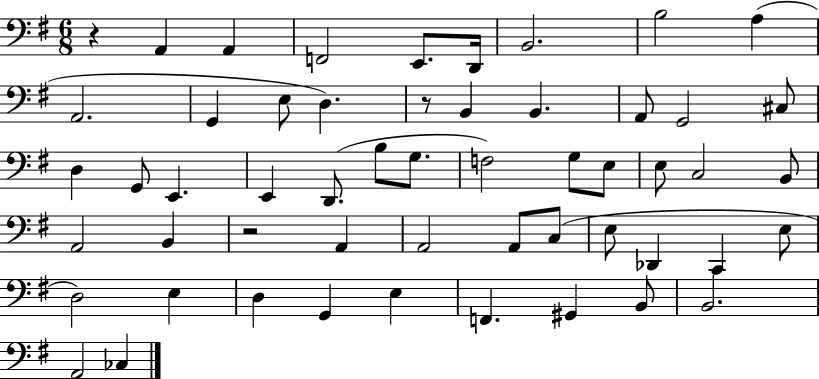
X:1
T:
M:6/8
L:1/8
K:G clef=bass
z2 A,,2 A,,2 | =F,,4 E,,3/2 D,,/2 | B,,6 | B,4 (A,2 |
A,,6 | G,,2 E, D,3) | z B,,2 B,,3 | A,, G,,4 ^C, |
D,2 G,, E,,3 | E,,2 (D,,3/2 B, G,3/2 | =F,4) G, E, | E, C,4 B,, |
A,,4 B,,2 | z4 A,,2 | A,,4 A,, (C, | E, _D,,2 C,,2 E, |
D,4) E,2 | D,2 G,,2 E,2 | =F,,3 ^G,,2 B,, | B,,6 |
A,,4 _C,2 |]